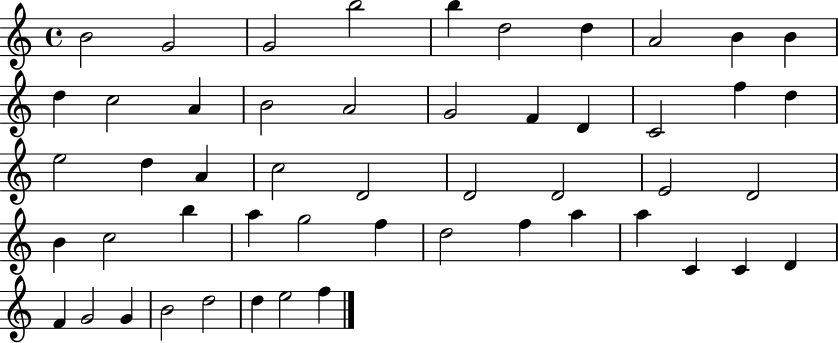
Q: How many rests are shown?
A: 0